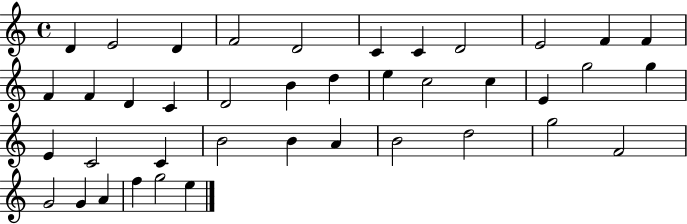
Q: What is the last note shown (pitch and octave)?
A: E5